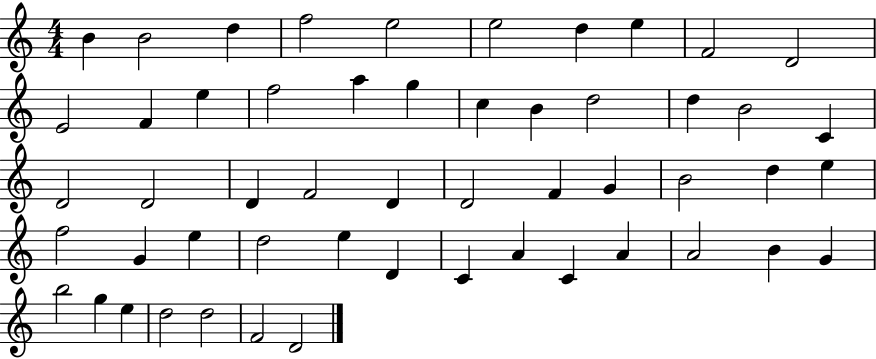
{
  \clef treble
  \numericTimeSignature
  \time 4/4
  \key c \major
  b'4 b'2 d''4 | f''2 e''2 | e''2 d''4 e''4 | f'2 d'2 | \break e'2 f'4 e''4 | f''2 a''4 g''4 | c''4 b'4 d''2 | d''4 b'2 c'4 | \break d'2 d'2 | d'4 f'2 d'4 | d'2 f'4 g'4 | b'2 d''4 e''4 | \break f''2 g'4 e''4 | d''2 e''4 d'4 | c'4 a'4 c'4 a'4 | a'2 b'4 g'4 | \break b''2 g''4 e''4 | d''2 d''2 | f'2 d'2 | \bar "|."
}